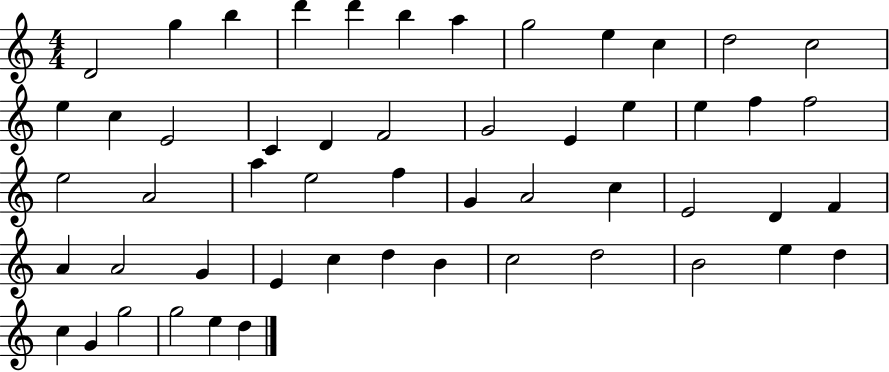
{
  \clef treble
  \numericTimeSignature
  \time 4/4
  \key c \major
  d'2 g''4 b''4 | d'''4 d'''4 b''4 a''4 | g''2 e''4 c''4 | d''2 c''2 | \break e''4 c''4 e'2 | c'4 d'4 f'2 | g'2 e'4 e''4 | e''4 f''4 f''2 | \break e''2 a'2 | a''4 e''2 f''4 | g'4 a'2 c''4 | e'2 d'4 f'4 | \break a'4 a'2 g'4 | e'4 c''4 d''4 b'4 | c''2 d''2 | b'2 e''4 d''4 | \break c''4 g'4 g''2 | g''2 e''4 d''4 | \bar "|."
}